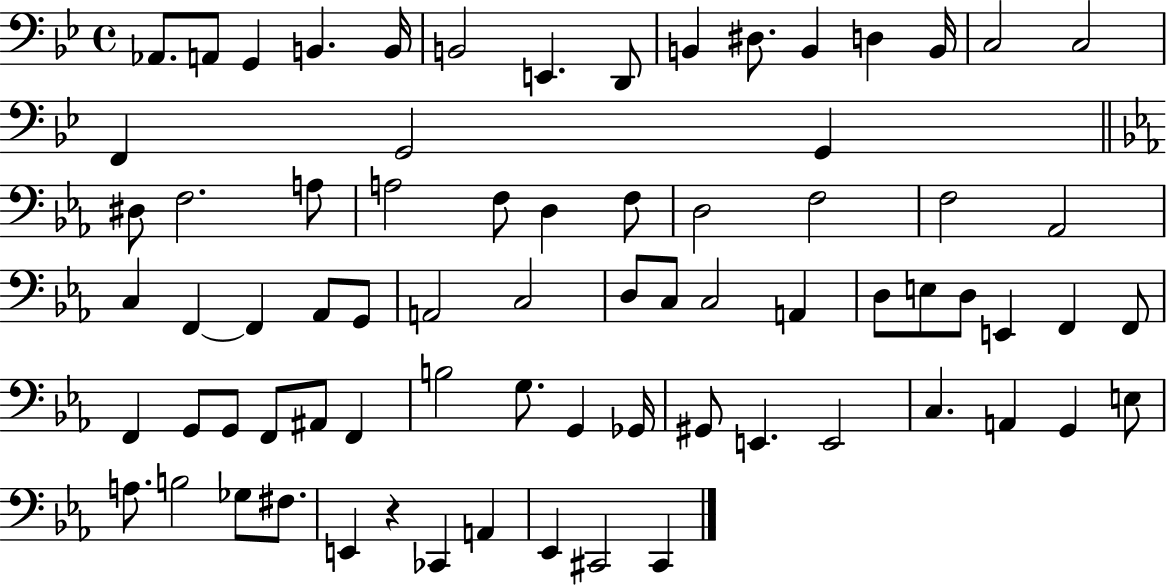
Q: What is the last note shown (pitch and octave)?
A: C#2